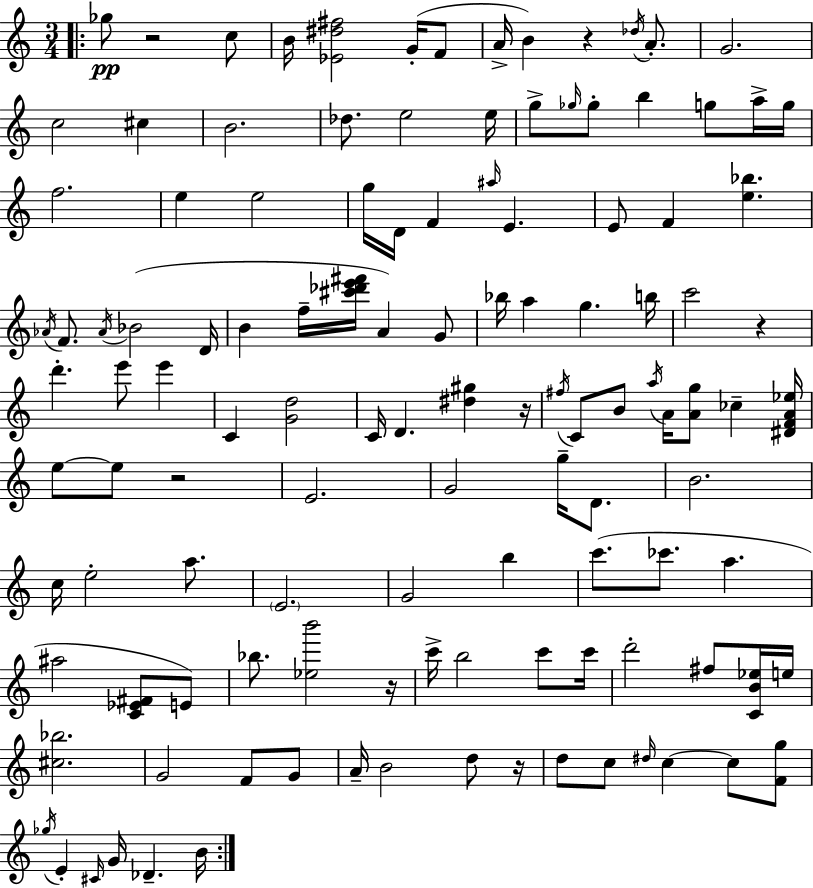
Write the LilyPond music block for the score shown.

{
  \clef treble
  \numericTimeSignature
  \time 3/4
  \key a \minor
  \repeat volta 2 { \bar ".|:" ges''8\pp r2 c''8 | b'16 <ees' dis'' fis''>2 g'16-.( f'8 | a'16-> b'4) r4 \acciaccatura { des''16 } a'8.-. | g'2. | \break c''2 cis''4 | b'2. | des''8. e''2 e''16 | g''8-> \grace { ges''16 } ges''8-. b''4 g''8 a''16-> g''16 | \break f''2. | e''4 e''2 | g''16 d'16 f'4 \grace { ais''16 } e'4. | e'8 f'4 <e'' bes''>4. | \break \acciaccatura { aes'16 } f'8. \acciaccatura { aes'16 } bes'2( d'16 | b'4 f''16-- <cis''' des''' e''' fis'''>16 a'4) g'8 | bes''16 a''4 g''4. b''16 | c'''2 r4 | \break d'''4.-. e'''8 e'''4 | c'4 <g' d''>2 | c'16 d'4. <dis'' gis''>4 r16 | \acciaccatura { fis''16 } c'8 b'8 \acciaccatura { a''16 } a'16 <a' g''>8 ces''4-- <dis' f' a' ees''>16 | \break e''8~ e''8 r2 | e'2. | g'2 g''16-- d'8. | b'2. | \break c''16 e''2-. a''8. | \parenthesize e'2. | g'2 b''4 | c'''8.( ces'''8. a''4. | \break ais''2 <c' ees' fis'>8 e'8) | bes''8. <ees'' b'''>2 r16 | c'''16-> b''2 c'''8 c'''16 | d'''2-. fis''8 <c' b' ees''>16 e''16 | \break <cis'' bes''>2. | g'2 f'8 g'8 | a'16-- b'2 d''8 r16 | d''8 c''8 \grace { dis''16 } c''4~ c''8 <f' g''>8 | \break \acciaccatura { ges''16 } e'4-. \grace { cis'16 } g'16 des'4.-- b'16 | }
}